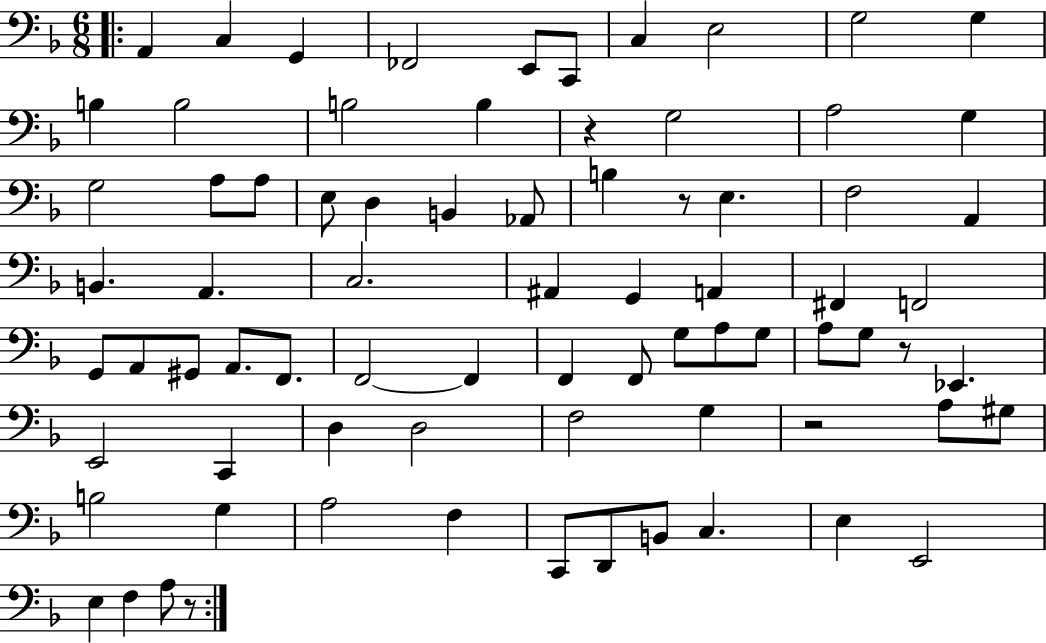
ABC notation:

X:1
T:
M:6/8
L:1/8
K:F clef=bass
|: A,,2 C,2 G,,2 | _F,,4 E,, C,, | C,2 E,4 | G,4 G,2 |
=B,2 =B,4 | =B,4 =B,2 | z2 G,4 | A,4 G,2 |
G,4 A, A, | E, D,2 =B,,2 _A,, | =B,2 z E,3 | F,4 A,,2 |
=B,,3 A,,3 | C,6 | ^A,,2 G,,2 =A,,2 | ^F,,2 =F,,4 |
G,, A,, ^G,, A,,3/2 F,,3/2 | F,,4- F,,2 | F,,2 F,, G, A, G, | A, G, z _E,,3 |
E,,4 C,,2 | D,2 D,4 | F,4 G,2 | z4 A, ^G, |
=B,4 G,2 | A,4 F,2 | C,, D,, =B,, C,3 | E,2 E,,4 |
E,2 F,2 A, z :|